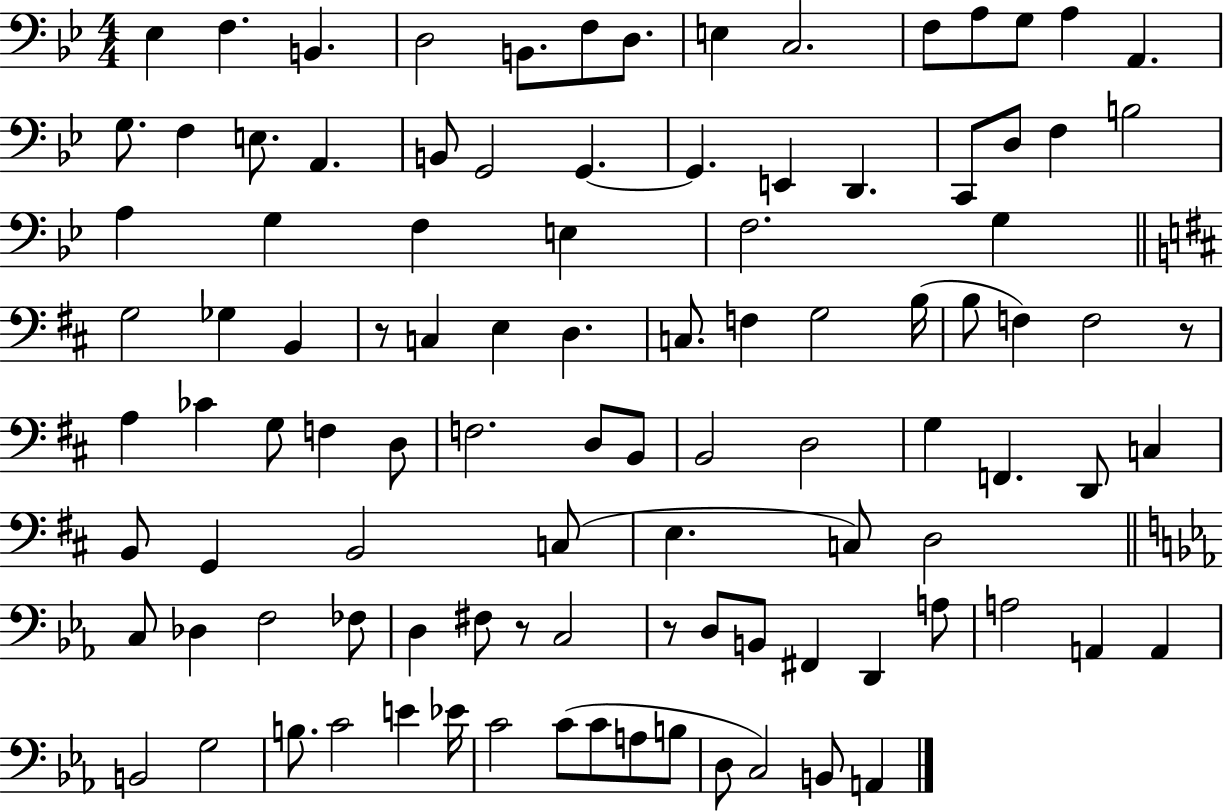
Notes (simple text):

Eb3/q F3/q. B2/q. D3/h B2/e. F3/e D3/e. E3/q C3/h. F3/e A3/e G3/e A3/q A2/q. G3/e. F3/q E3/e. A2/q. B2/e G2/h G2/q. G2/q. E2/q D2/q. C2/e D3/e F3/q B3/h A3/q G3/q F3/q E3/q F3/h. G3/q G3/h Gb3/q B2/q R/e C3/q E3/q D3/q. C3/e. F3/q G3/h B3/s B3/e F3/q F3/h R/e A3/q Cb4/q G3/e F3/q D3/e F3/h. D3/e B2/e B2/h D3/h G3/q F2/q. D2/e C3/q B2/e G2/q B2/h C3/e E3/q. C3/e D3/h C3/e Db3/q F3/h Fb3/e D3/q F#3/e R/e C3/h R/e D3/e B2/e F#2/q D2/q A3/e A3/h A2/q A2/q B2/h G3/h B3/e. C4/h E4/q Eb4/s C4/h C4/e C4/e A3/e B3/e D3/e C3/h B2/e A2/q